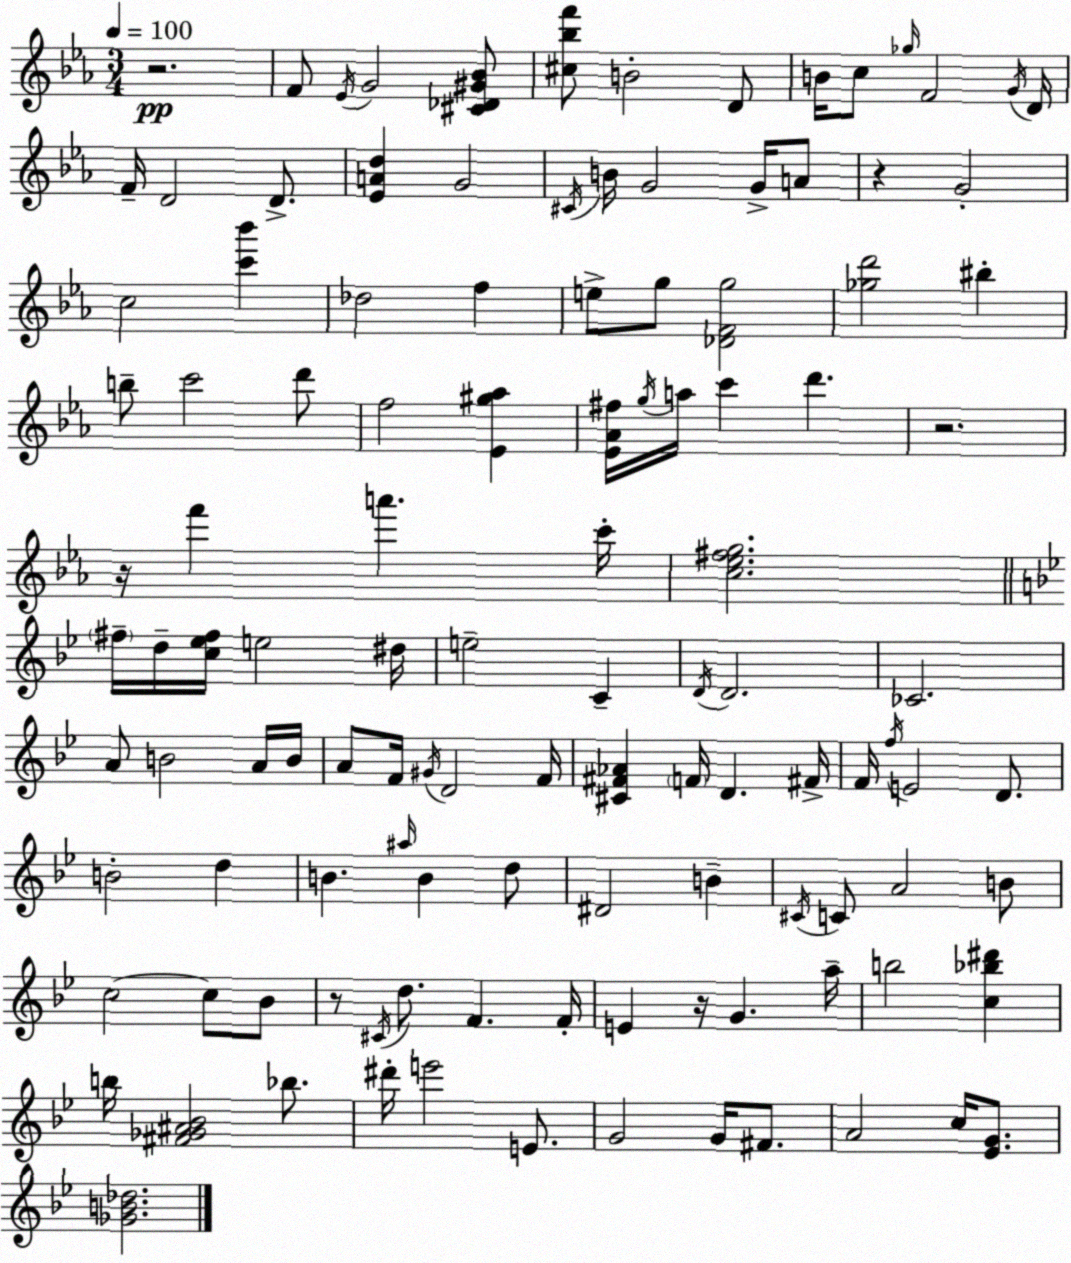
X:1
T:
M:3/4
L:1/8
Q:1/4=100
K:Eb
!pp!z6 | F {/E/2} G4 [^C_D^GB] | [^cbf'] .=B4 D | =B/2 c {_g/2} F4 {/=G/2} D/2 |
!tenuto!F/2 D4 !accent!D3/2 | [E=Ad]2 G4 | {/^C/2} =B/2 G4 !accent!G/2 =A | z2 .G4 |
c4 [c'b']2 | _d4 f2 | !accent!=e g [_DFg]4 | [_gd']4 .^b2 |
!tenuto!=b c'4 d' | f4 [E^ga]2 | [EA^f]/2 {/g/2} =a/2 c'2 d'3 | z6 |
z/2 f'2 =a'3 .c'/2 | [ce^fg]6 ||
K:Bb
!tenuto!^f/2 !tenuto!d/2 [ce^f]/2 =e4 ^d/2 | !tenuto!=e4 !tenuto!C2 | {/D/2} D6 | _C6 |
A =B4 A/2 =B/2 | A F/2 {/^G/2} D4 F/2 | [^C^F_A]2 =F/2 D3 !accent!^F/2 | F/2 {/f/2} =E4 D3/2 |
.=B4 d2 | =B3 {^a/2} =B2 d | ^D4 !tenuto!=B2 | {/^C/2} =C A4 =B |
c4- c B | z {/^C/2} d3/2 F3 .F/2 | =E2 z/2 G3 !tenuto!a/2 | =b4 [c_b^d']2 |
=b/2 [^F_G^A_B]4 _b3/2 | .^d'/2 =e'4 =E3/2 | G4 G/2 ^F3/2 | A4 c/2 [EG]3/2 |
[_G=B_d]6 |]